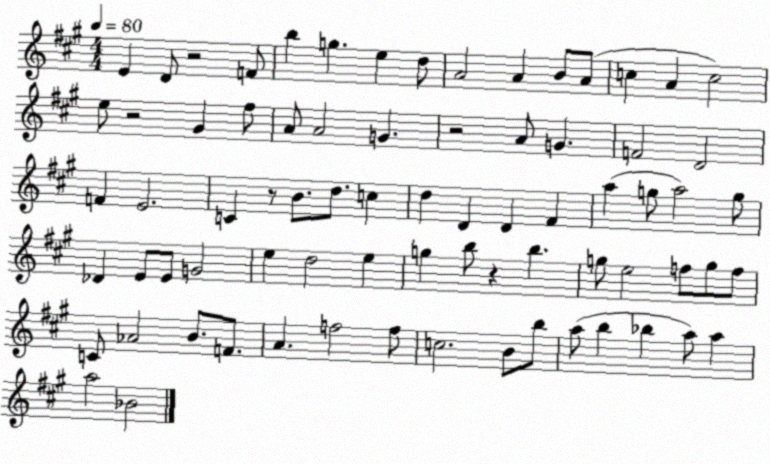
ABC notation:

X:1
T:
M:4/4
L:1/8
Q:1/4=80
K:A
E2 D z4 =F | b2 =g3 e2 d | A4 A2 B (A | =c2 A2 =c4) |
e z4 G2 f | A A4 =G3 | z4 A =G3 | =F4 D4 |
=F2 E6 | =C2 z B3/2 d3/2 =c2 | d2 D2 D2 F2 | (a2 =g a4) =g |
_D2 E E =G4 | e2 d4 e2 | =g2 b z2 b3 | =g e4 =f =g =f |
=C _A4 B3/2 =F3/2 | A3 =f4 =f | =c6 B b | (a b2 _b2 a) a2 |
a4 _B4 |]